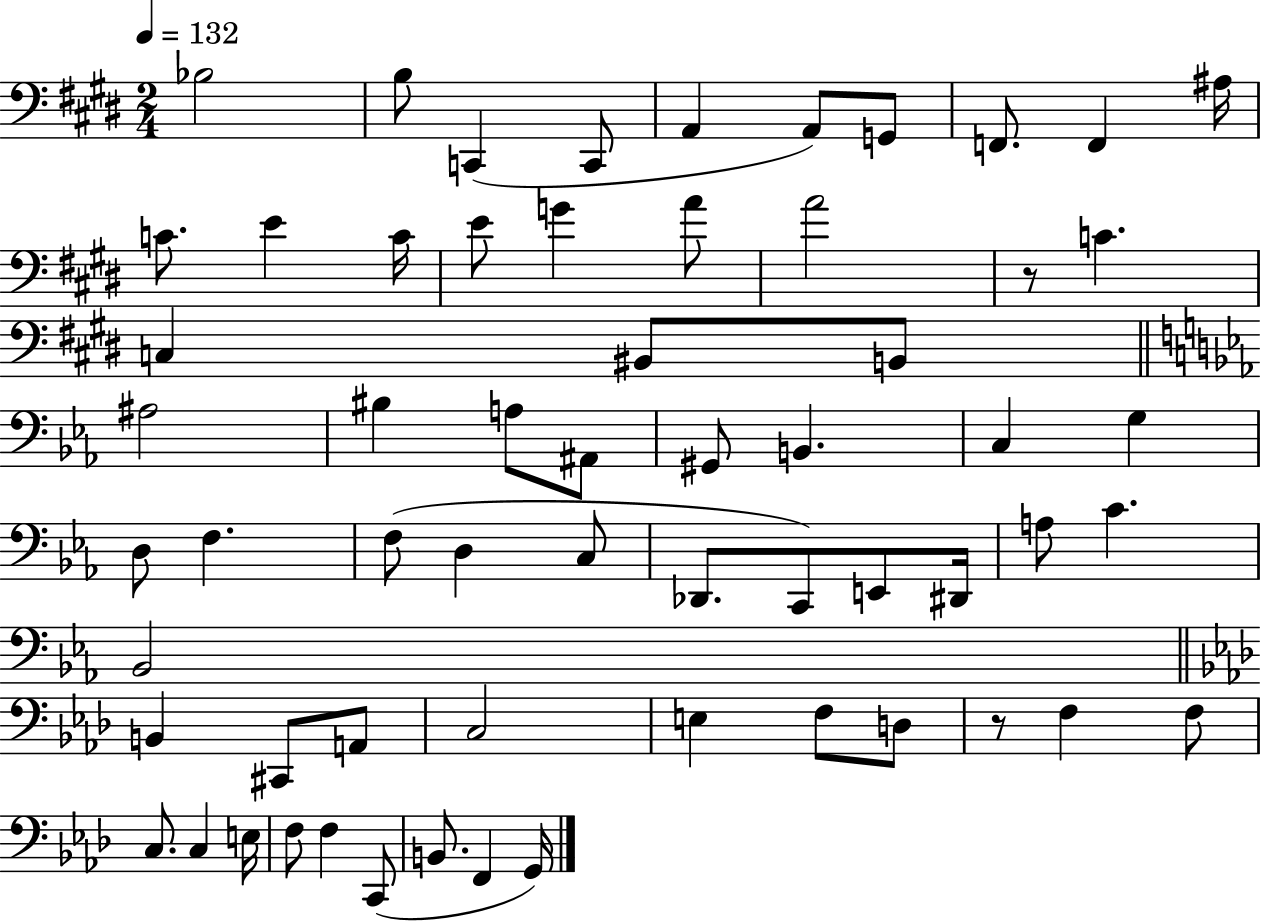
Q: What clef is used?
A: bass